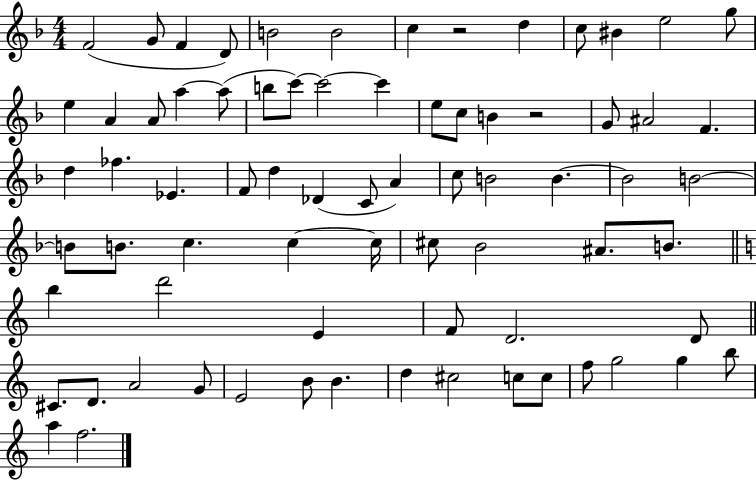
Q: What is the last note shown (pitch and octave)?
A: F5